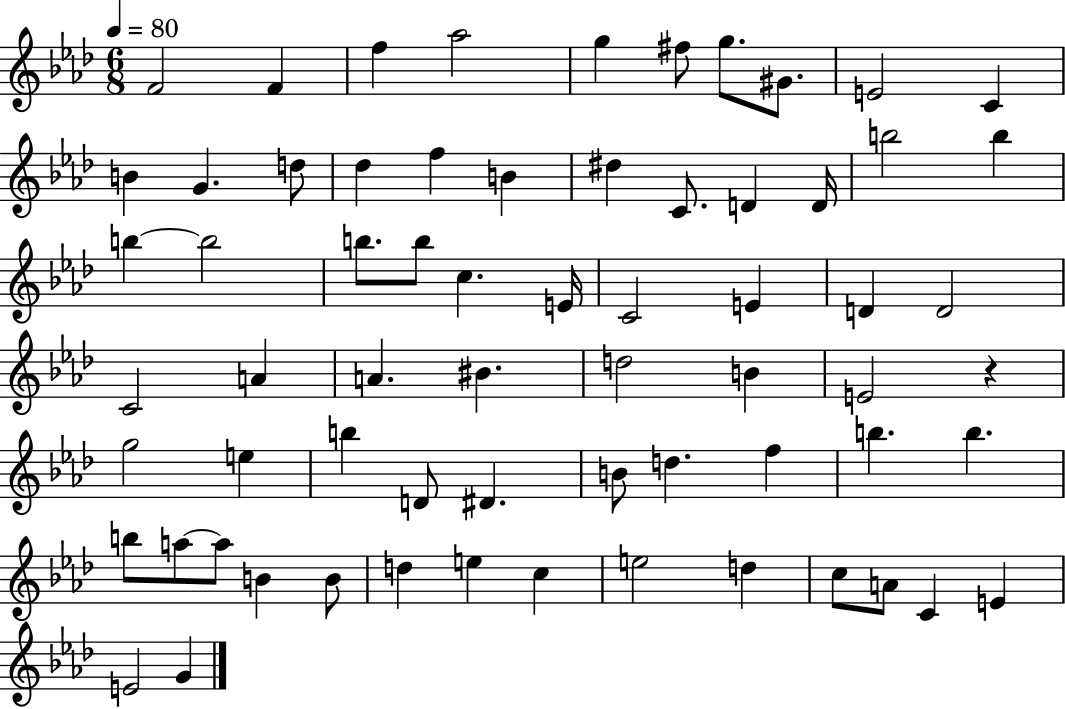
F4/h F4/q F5/q Ab5/h G5/q F#5/e G5/e. G#4/e. E4/h C4/q B4/q G4/q. D5/e Db5/q F5/q B4/q D#5/q C4/e. D4/q D4/s B5/h B5/q B5/q B5/h B5/e. B5/e C5/q. E4/s C4/h E4/q D4/q D4/h C4/h A4/q A4/q. B#4/q. D5/h B4/q E4/h R/q G5/h E5/q B5/q D4/e D#4/q. B4/e D5/q. F5/q B5/q. B5/q. B5/e A5/e A5/e B4/q B4/e D5/q E5/q C5/q E5/h D5/q C5/e A4/e C4/q E4/q E4/h G4/q